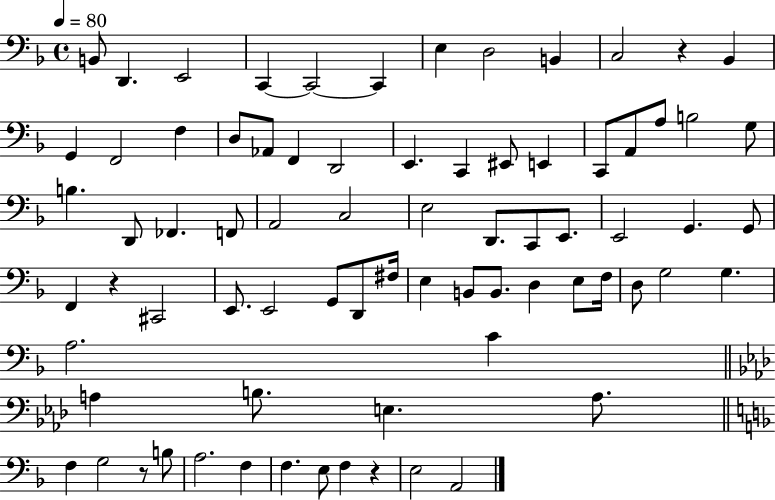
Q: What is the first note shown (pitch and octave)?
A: B2